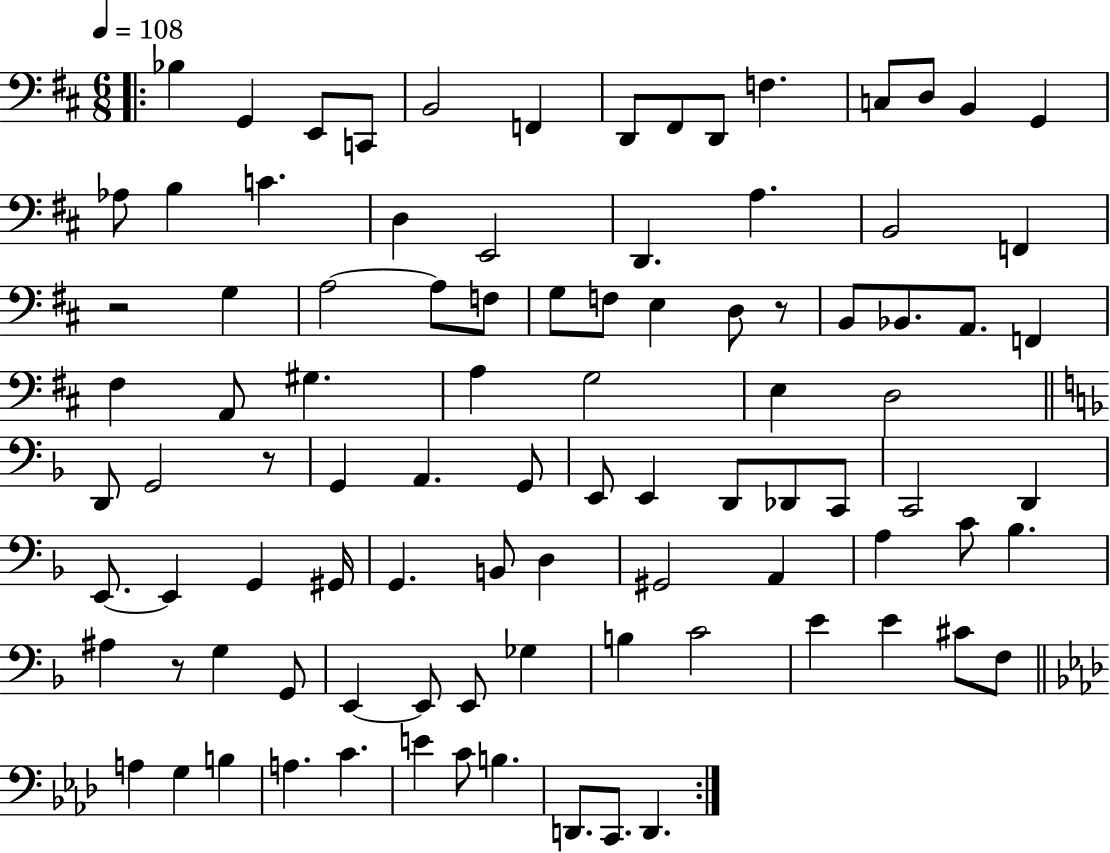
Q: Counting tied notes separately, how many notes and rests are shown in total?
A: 94